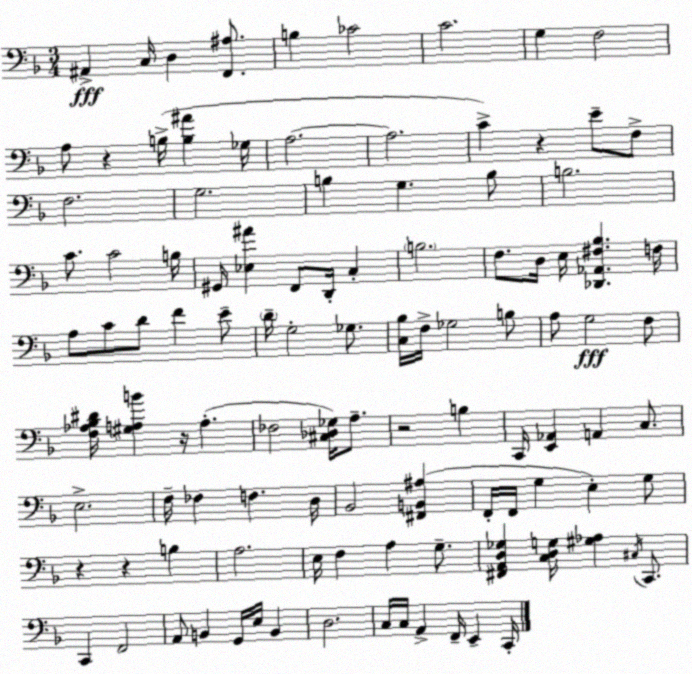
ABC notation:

X:1
T:
M:3/4
L:1/8
K:F clef=bass
!fff!!accent!^A,,2 C,/2 D,2 [F,,^A,]3/2 | =B,2 _C4 | C6 | G,2 F,4 |
A, z2 (!accent!=B,/2 [=B,^A]2 _G,/2 | A,6- | A,6 | !accent!C2) z2 !tenuto!E !accent!F, |
F,6 | G,6 | =B,2 G,3 =B, | =B,6 |
C3/2 C4 =B,/2 | ^G,,/2 [_E,^A]2 F,, .D,,/2 .C,2 | =B,6 | F,3/2 D,/2 E,/2 [_D,,_A,,^F,B,]3 =F,/2 |
A, C D F2 !tenuto!E | !tenuto!D/2 .G,4 _G,3/2 | [C,B,]/2 !accent!F,/2 _G,4 =B, | A, !fff!G,4 F, |
[F,_A,B,^D]/2 [^G,=A,=B]2 z/2 (.=A,3 | _F,4 [^C,_D,_G,]/2) !tenuto!A,3/2 | z4 =B,2 | C,,/2 [E,,_A,,]2 =A,,2 C,3/2 |
!accent!E,6 | !tenuto!F,/2 _F,2 =F,3 D,/2 | B,,4 ([^F,,=B,,^A,]2 | .F,,/2 F,,/2 G,2 .E,2) G, |
z2 z2 =B,2 | A,6 | E,/2 F,2 A,2 !tenuto!G,3/2 | [^F,,A,,D,_G,]2 [C,D,=G,]/2 [^G,_A,]2 {/^C,/2} =C,,3/2 |
C,,2 F,,4 | A,, =B,,2 G,,/2 E,/2 =B,,2 | D,6 | C,/2 C,/2 !accent!A,,2 !tenuto!F,,/2 !tenuto!E,,2 .C,,/2 |]